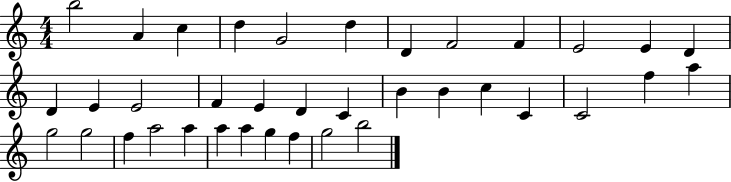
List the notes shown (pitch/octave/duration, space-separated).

B5/h A4/q C5/q D5/q G4/h D5/q D4/q F4/h F4/q E4/h E4/q D4/q D4/q E4/q E4/h F4/q E4/q D4/q C4/q B4/q B4/q C5/q C4/q C4/h F5/q A5/q G5/h G5/h F5/q A5/h A5/q A5/q A5/q G5/q F5/q G5/h B5/h